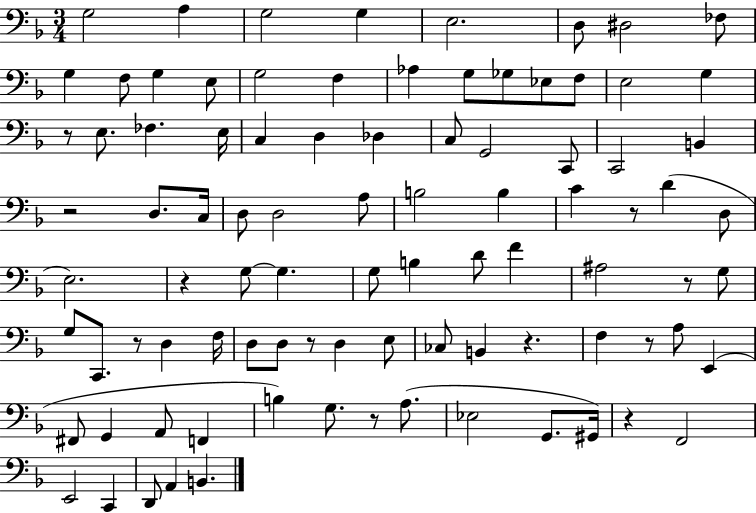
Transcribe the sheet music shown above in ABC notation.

X:1
T:
M:3/4
L:1/8
K:F clef=bass
G,4 A,2 | G,4 G,2 | E,6 | D, ^D,4 _F, |
G,2 F, G,2 E, | G,4 F,2 | _A,2 G, _G, _E, F, | E,4 G,2 |
z E,3/2 _F,3 E,/2 | C,2 D,2 _D,2 | C, G,,4 C,, | C,,4 =B,,2 |
z4 D,3/2 C,/2 | D, D,4 A, | =B,4 =B,2 | C2 z (D2 D, |
E,6) | z2 G,- G,3 | G, =B,2 D F2 | ^A,4 z G, |
G, C,,3/2 z D,2 F,/2 | D, D, z D,2 E, | _C, =B,,2 z3 | F,2 z A, (E,,2 |
^F,, G,,2 A,, =F,,2 | =B,2) G,3/2 z (A,3/2 | _E,4 G,,3/2 ^G,,/2) | z2 F,,4 |
E,,4 C,,2 | D,, A,,2 =B,,3 |]